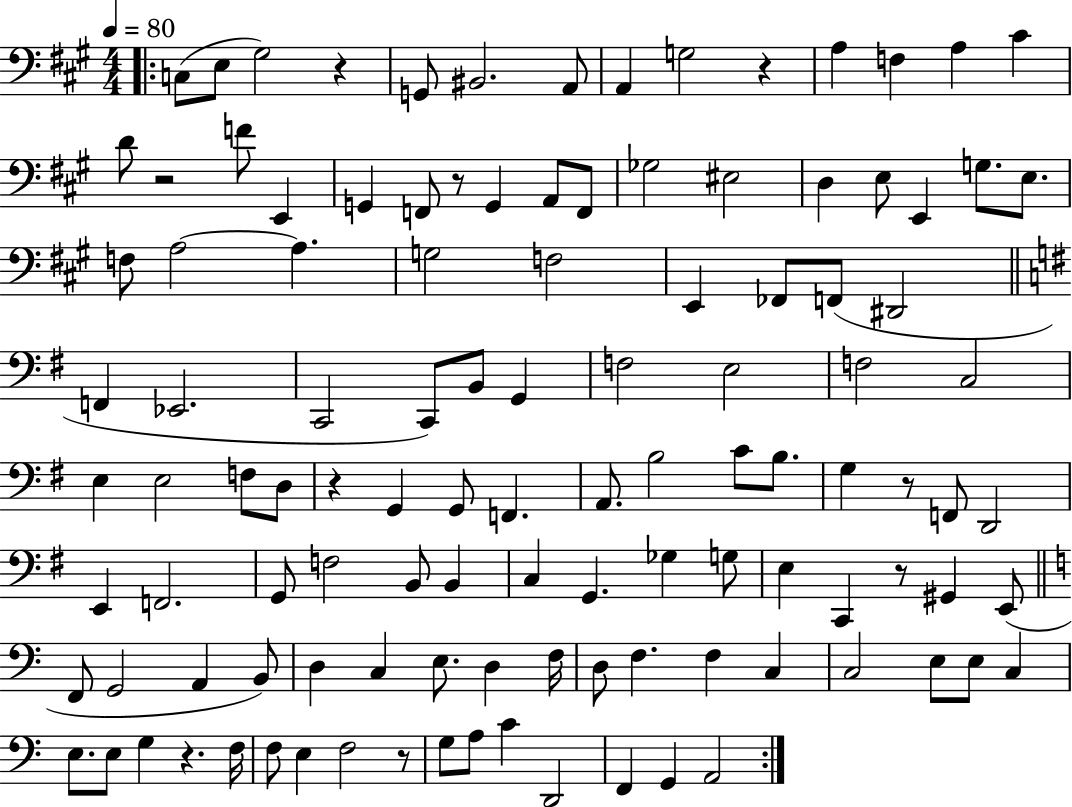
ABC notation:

X:1
T:
M:4/4
L:1/8
Q:1/4=80
K:A clef=bass
|: (=C, E, G,4) z2 | =G,, ^B,,6 A,, | A,,2 =G,4 z2 | A,2 =F,2 A,2 C2 |
D z4 =F E,,2 | =G,,2 =F,, z =G,,2 A,, =F,, | _G,4 ^E,4 | D,2 E, E,,2 =G,3/2 E,3/2 |
=F, A,4- A,3 | =G,4 =F,4 | E,,2 _F,, (=F,, ^D,,4 ||
K:G clef=bass
=F,,2 _E,,6 | C,,4 C,,) B,, G,,2 | =F,4 E,4 | =F,4 C,4 |
E,2 E,4 =F, D, | z2 G,,2 G,, =F,,3 | A,,3/2 B,4 C B,3/2 | G,2 z =F,, D,,4 |
E,,2 =F,,6 | G,, =F,4 B,, B,,2 | C,2 G,,3 _G,2 =G, | E,2 C,,2 z ^G,,2 (E,, ||
K:Am clef=bass
F,, G,,4 A,,2 B,,) | D,2 C,2 E,3/2 D,2 F,/2 | D, F,3 F,2 C,2 | C,4 E, E, C,2 |
E,3/2 E, G,2 z3 F,/2 | F, E,2 F,4 z | G, A, C2 D,,4 | F,,2 G,,2 A,,4 :|